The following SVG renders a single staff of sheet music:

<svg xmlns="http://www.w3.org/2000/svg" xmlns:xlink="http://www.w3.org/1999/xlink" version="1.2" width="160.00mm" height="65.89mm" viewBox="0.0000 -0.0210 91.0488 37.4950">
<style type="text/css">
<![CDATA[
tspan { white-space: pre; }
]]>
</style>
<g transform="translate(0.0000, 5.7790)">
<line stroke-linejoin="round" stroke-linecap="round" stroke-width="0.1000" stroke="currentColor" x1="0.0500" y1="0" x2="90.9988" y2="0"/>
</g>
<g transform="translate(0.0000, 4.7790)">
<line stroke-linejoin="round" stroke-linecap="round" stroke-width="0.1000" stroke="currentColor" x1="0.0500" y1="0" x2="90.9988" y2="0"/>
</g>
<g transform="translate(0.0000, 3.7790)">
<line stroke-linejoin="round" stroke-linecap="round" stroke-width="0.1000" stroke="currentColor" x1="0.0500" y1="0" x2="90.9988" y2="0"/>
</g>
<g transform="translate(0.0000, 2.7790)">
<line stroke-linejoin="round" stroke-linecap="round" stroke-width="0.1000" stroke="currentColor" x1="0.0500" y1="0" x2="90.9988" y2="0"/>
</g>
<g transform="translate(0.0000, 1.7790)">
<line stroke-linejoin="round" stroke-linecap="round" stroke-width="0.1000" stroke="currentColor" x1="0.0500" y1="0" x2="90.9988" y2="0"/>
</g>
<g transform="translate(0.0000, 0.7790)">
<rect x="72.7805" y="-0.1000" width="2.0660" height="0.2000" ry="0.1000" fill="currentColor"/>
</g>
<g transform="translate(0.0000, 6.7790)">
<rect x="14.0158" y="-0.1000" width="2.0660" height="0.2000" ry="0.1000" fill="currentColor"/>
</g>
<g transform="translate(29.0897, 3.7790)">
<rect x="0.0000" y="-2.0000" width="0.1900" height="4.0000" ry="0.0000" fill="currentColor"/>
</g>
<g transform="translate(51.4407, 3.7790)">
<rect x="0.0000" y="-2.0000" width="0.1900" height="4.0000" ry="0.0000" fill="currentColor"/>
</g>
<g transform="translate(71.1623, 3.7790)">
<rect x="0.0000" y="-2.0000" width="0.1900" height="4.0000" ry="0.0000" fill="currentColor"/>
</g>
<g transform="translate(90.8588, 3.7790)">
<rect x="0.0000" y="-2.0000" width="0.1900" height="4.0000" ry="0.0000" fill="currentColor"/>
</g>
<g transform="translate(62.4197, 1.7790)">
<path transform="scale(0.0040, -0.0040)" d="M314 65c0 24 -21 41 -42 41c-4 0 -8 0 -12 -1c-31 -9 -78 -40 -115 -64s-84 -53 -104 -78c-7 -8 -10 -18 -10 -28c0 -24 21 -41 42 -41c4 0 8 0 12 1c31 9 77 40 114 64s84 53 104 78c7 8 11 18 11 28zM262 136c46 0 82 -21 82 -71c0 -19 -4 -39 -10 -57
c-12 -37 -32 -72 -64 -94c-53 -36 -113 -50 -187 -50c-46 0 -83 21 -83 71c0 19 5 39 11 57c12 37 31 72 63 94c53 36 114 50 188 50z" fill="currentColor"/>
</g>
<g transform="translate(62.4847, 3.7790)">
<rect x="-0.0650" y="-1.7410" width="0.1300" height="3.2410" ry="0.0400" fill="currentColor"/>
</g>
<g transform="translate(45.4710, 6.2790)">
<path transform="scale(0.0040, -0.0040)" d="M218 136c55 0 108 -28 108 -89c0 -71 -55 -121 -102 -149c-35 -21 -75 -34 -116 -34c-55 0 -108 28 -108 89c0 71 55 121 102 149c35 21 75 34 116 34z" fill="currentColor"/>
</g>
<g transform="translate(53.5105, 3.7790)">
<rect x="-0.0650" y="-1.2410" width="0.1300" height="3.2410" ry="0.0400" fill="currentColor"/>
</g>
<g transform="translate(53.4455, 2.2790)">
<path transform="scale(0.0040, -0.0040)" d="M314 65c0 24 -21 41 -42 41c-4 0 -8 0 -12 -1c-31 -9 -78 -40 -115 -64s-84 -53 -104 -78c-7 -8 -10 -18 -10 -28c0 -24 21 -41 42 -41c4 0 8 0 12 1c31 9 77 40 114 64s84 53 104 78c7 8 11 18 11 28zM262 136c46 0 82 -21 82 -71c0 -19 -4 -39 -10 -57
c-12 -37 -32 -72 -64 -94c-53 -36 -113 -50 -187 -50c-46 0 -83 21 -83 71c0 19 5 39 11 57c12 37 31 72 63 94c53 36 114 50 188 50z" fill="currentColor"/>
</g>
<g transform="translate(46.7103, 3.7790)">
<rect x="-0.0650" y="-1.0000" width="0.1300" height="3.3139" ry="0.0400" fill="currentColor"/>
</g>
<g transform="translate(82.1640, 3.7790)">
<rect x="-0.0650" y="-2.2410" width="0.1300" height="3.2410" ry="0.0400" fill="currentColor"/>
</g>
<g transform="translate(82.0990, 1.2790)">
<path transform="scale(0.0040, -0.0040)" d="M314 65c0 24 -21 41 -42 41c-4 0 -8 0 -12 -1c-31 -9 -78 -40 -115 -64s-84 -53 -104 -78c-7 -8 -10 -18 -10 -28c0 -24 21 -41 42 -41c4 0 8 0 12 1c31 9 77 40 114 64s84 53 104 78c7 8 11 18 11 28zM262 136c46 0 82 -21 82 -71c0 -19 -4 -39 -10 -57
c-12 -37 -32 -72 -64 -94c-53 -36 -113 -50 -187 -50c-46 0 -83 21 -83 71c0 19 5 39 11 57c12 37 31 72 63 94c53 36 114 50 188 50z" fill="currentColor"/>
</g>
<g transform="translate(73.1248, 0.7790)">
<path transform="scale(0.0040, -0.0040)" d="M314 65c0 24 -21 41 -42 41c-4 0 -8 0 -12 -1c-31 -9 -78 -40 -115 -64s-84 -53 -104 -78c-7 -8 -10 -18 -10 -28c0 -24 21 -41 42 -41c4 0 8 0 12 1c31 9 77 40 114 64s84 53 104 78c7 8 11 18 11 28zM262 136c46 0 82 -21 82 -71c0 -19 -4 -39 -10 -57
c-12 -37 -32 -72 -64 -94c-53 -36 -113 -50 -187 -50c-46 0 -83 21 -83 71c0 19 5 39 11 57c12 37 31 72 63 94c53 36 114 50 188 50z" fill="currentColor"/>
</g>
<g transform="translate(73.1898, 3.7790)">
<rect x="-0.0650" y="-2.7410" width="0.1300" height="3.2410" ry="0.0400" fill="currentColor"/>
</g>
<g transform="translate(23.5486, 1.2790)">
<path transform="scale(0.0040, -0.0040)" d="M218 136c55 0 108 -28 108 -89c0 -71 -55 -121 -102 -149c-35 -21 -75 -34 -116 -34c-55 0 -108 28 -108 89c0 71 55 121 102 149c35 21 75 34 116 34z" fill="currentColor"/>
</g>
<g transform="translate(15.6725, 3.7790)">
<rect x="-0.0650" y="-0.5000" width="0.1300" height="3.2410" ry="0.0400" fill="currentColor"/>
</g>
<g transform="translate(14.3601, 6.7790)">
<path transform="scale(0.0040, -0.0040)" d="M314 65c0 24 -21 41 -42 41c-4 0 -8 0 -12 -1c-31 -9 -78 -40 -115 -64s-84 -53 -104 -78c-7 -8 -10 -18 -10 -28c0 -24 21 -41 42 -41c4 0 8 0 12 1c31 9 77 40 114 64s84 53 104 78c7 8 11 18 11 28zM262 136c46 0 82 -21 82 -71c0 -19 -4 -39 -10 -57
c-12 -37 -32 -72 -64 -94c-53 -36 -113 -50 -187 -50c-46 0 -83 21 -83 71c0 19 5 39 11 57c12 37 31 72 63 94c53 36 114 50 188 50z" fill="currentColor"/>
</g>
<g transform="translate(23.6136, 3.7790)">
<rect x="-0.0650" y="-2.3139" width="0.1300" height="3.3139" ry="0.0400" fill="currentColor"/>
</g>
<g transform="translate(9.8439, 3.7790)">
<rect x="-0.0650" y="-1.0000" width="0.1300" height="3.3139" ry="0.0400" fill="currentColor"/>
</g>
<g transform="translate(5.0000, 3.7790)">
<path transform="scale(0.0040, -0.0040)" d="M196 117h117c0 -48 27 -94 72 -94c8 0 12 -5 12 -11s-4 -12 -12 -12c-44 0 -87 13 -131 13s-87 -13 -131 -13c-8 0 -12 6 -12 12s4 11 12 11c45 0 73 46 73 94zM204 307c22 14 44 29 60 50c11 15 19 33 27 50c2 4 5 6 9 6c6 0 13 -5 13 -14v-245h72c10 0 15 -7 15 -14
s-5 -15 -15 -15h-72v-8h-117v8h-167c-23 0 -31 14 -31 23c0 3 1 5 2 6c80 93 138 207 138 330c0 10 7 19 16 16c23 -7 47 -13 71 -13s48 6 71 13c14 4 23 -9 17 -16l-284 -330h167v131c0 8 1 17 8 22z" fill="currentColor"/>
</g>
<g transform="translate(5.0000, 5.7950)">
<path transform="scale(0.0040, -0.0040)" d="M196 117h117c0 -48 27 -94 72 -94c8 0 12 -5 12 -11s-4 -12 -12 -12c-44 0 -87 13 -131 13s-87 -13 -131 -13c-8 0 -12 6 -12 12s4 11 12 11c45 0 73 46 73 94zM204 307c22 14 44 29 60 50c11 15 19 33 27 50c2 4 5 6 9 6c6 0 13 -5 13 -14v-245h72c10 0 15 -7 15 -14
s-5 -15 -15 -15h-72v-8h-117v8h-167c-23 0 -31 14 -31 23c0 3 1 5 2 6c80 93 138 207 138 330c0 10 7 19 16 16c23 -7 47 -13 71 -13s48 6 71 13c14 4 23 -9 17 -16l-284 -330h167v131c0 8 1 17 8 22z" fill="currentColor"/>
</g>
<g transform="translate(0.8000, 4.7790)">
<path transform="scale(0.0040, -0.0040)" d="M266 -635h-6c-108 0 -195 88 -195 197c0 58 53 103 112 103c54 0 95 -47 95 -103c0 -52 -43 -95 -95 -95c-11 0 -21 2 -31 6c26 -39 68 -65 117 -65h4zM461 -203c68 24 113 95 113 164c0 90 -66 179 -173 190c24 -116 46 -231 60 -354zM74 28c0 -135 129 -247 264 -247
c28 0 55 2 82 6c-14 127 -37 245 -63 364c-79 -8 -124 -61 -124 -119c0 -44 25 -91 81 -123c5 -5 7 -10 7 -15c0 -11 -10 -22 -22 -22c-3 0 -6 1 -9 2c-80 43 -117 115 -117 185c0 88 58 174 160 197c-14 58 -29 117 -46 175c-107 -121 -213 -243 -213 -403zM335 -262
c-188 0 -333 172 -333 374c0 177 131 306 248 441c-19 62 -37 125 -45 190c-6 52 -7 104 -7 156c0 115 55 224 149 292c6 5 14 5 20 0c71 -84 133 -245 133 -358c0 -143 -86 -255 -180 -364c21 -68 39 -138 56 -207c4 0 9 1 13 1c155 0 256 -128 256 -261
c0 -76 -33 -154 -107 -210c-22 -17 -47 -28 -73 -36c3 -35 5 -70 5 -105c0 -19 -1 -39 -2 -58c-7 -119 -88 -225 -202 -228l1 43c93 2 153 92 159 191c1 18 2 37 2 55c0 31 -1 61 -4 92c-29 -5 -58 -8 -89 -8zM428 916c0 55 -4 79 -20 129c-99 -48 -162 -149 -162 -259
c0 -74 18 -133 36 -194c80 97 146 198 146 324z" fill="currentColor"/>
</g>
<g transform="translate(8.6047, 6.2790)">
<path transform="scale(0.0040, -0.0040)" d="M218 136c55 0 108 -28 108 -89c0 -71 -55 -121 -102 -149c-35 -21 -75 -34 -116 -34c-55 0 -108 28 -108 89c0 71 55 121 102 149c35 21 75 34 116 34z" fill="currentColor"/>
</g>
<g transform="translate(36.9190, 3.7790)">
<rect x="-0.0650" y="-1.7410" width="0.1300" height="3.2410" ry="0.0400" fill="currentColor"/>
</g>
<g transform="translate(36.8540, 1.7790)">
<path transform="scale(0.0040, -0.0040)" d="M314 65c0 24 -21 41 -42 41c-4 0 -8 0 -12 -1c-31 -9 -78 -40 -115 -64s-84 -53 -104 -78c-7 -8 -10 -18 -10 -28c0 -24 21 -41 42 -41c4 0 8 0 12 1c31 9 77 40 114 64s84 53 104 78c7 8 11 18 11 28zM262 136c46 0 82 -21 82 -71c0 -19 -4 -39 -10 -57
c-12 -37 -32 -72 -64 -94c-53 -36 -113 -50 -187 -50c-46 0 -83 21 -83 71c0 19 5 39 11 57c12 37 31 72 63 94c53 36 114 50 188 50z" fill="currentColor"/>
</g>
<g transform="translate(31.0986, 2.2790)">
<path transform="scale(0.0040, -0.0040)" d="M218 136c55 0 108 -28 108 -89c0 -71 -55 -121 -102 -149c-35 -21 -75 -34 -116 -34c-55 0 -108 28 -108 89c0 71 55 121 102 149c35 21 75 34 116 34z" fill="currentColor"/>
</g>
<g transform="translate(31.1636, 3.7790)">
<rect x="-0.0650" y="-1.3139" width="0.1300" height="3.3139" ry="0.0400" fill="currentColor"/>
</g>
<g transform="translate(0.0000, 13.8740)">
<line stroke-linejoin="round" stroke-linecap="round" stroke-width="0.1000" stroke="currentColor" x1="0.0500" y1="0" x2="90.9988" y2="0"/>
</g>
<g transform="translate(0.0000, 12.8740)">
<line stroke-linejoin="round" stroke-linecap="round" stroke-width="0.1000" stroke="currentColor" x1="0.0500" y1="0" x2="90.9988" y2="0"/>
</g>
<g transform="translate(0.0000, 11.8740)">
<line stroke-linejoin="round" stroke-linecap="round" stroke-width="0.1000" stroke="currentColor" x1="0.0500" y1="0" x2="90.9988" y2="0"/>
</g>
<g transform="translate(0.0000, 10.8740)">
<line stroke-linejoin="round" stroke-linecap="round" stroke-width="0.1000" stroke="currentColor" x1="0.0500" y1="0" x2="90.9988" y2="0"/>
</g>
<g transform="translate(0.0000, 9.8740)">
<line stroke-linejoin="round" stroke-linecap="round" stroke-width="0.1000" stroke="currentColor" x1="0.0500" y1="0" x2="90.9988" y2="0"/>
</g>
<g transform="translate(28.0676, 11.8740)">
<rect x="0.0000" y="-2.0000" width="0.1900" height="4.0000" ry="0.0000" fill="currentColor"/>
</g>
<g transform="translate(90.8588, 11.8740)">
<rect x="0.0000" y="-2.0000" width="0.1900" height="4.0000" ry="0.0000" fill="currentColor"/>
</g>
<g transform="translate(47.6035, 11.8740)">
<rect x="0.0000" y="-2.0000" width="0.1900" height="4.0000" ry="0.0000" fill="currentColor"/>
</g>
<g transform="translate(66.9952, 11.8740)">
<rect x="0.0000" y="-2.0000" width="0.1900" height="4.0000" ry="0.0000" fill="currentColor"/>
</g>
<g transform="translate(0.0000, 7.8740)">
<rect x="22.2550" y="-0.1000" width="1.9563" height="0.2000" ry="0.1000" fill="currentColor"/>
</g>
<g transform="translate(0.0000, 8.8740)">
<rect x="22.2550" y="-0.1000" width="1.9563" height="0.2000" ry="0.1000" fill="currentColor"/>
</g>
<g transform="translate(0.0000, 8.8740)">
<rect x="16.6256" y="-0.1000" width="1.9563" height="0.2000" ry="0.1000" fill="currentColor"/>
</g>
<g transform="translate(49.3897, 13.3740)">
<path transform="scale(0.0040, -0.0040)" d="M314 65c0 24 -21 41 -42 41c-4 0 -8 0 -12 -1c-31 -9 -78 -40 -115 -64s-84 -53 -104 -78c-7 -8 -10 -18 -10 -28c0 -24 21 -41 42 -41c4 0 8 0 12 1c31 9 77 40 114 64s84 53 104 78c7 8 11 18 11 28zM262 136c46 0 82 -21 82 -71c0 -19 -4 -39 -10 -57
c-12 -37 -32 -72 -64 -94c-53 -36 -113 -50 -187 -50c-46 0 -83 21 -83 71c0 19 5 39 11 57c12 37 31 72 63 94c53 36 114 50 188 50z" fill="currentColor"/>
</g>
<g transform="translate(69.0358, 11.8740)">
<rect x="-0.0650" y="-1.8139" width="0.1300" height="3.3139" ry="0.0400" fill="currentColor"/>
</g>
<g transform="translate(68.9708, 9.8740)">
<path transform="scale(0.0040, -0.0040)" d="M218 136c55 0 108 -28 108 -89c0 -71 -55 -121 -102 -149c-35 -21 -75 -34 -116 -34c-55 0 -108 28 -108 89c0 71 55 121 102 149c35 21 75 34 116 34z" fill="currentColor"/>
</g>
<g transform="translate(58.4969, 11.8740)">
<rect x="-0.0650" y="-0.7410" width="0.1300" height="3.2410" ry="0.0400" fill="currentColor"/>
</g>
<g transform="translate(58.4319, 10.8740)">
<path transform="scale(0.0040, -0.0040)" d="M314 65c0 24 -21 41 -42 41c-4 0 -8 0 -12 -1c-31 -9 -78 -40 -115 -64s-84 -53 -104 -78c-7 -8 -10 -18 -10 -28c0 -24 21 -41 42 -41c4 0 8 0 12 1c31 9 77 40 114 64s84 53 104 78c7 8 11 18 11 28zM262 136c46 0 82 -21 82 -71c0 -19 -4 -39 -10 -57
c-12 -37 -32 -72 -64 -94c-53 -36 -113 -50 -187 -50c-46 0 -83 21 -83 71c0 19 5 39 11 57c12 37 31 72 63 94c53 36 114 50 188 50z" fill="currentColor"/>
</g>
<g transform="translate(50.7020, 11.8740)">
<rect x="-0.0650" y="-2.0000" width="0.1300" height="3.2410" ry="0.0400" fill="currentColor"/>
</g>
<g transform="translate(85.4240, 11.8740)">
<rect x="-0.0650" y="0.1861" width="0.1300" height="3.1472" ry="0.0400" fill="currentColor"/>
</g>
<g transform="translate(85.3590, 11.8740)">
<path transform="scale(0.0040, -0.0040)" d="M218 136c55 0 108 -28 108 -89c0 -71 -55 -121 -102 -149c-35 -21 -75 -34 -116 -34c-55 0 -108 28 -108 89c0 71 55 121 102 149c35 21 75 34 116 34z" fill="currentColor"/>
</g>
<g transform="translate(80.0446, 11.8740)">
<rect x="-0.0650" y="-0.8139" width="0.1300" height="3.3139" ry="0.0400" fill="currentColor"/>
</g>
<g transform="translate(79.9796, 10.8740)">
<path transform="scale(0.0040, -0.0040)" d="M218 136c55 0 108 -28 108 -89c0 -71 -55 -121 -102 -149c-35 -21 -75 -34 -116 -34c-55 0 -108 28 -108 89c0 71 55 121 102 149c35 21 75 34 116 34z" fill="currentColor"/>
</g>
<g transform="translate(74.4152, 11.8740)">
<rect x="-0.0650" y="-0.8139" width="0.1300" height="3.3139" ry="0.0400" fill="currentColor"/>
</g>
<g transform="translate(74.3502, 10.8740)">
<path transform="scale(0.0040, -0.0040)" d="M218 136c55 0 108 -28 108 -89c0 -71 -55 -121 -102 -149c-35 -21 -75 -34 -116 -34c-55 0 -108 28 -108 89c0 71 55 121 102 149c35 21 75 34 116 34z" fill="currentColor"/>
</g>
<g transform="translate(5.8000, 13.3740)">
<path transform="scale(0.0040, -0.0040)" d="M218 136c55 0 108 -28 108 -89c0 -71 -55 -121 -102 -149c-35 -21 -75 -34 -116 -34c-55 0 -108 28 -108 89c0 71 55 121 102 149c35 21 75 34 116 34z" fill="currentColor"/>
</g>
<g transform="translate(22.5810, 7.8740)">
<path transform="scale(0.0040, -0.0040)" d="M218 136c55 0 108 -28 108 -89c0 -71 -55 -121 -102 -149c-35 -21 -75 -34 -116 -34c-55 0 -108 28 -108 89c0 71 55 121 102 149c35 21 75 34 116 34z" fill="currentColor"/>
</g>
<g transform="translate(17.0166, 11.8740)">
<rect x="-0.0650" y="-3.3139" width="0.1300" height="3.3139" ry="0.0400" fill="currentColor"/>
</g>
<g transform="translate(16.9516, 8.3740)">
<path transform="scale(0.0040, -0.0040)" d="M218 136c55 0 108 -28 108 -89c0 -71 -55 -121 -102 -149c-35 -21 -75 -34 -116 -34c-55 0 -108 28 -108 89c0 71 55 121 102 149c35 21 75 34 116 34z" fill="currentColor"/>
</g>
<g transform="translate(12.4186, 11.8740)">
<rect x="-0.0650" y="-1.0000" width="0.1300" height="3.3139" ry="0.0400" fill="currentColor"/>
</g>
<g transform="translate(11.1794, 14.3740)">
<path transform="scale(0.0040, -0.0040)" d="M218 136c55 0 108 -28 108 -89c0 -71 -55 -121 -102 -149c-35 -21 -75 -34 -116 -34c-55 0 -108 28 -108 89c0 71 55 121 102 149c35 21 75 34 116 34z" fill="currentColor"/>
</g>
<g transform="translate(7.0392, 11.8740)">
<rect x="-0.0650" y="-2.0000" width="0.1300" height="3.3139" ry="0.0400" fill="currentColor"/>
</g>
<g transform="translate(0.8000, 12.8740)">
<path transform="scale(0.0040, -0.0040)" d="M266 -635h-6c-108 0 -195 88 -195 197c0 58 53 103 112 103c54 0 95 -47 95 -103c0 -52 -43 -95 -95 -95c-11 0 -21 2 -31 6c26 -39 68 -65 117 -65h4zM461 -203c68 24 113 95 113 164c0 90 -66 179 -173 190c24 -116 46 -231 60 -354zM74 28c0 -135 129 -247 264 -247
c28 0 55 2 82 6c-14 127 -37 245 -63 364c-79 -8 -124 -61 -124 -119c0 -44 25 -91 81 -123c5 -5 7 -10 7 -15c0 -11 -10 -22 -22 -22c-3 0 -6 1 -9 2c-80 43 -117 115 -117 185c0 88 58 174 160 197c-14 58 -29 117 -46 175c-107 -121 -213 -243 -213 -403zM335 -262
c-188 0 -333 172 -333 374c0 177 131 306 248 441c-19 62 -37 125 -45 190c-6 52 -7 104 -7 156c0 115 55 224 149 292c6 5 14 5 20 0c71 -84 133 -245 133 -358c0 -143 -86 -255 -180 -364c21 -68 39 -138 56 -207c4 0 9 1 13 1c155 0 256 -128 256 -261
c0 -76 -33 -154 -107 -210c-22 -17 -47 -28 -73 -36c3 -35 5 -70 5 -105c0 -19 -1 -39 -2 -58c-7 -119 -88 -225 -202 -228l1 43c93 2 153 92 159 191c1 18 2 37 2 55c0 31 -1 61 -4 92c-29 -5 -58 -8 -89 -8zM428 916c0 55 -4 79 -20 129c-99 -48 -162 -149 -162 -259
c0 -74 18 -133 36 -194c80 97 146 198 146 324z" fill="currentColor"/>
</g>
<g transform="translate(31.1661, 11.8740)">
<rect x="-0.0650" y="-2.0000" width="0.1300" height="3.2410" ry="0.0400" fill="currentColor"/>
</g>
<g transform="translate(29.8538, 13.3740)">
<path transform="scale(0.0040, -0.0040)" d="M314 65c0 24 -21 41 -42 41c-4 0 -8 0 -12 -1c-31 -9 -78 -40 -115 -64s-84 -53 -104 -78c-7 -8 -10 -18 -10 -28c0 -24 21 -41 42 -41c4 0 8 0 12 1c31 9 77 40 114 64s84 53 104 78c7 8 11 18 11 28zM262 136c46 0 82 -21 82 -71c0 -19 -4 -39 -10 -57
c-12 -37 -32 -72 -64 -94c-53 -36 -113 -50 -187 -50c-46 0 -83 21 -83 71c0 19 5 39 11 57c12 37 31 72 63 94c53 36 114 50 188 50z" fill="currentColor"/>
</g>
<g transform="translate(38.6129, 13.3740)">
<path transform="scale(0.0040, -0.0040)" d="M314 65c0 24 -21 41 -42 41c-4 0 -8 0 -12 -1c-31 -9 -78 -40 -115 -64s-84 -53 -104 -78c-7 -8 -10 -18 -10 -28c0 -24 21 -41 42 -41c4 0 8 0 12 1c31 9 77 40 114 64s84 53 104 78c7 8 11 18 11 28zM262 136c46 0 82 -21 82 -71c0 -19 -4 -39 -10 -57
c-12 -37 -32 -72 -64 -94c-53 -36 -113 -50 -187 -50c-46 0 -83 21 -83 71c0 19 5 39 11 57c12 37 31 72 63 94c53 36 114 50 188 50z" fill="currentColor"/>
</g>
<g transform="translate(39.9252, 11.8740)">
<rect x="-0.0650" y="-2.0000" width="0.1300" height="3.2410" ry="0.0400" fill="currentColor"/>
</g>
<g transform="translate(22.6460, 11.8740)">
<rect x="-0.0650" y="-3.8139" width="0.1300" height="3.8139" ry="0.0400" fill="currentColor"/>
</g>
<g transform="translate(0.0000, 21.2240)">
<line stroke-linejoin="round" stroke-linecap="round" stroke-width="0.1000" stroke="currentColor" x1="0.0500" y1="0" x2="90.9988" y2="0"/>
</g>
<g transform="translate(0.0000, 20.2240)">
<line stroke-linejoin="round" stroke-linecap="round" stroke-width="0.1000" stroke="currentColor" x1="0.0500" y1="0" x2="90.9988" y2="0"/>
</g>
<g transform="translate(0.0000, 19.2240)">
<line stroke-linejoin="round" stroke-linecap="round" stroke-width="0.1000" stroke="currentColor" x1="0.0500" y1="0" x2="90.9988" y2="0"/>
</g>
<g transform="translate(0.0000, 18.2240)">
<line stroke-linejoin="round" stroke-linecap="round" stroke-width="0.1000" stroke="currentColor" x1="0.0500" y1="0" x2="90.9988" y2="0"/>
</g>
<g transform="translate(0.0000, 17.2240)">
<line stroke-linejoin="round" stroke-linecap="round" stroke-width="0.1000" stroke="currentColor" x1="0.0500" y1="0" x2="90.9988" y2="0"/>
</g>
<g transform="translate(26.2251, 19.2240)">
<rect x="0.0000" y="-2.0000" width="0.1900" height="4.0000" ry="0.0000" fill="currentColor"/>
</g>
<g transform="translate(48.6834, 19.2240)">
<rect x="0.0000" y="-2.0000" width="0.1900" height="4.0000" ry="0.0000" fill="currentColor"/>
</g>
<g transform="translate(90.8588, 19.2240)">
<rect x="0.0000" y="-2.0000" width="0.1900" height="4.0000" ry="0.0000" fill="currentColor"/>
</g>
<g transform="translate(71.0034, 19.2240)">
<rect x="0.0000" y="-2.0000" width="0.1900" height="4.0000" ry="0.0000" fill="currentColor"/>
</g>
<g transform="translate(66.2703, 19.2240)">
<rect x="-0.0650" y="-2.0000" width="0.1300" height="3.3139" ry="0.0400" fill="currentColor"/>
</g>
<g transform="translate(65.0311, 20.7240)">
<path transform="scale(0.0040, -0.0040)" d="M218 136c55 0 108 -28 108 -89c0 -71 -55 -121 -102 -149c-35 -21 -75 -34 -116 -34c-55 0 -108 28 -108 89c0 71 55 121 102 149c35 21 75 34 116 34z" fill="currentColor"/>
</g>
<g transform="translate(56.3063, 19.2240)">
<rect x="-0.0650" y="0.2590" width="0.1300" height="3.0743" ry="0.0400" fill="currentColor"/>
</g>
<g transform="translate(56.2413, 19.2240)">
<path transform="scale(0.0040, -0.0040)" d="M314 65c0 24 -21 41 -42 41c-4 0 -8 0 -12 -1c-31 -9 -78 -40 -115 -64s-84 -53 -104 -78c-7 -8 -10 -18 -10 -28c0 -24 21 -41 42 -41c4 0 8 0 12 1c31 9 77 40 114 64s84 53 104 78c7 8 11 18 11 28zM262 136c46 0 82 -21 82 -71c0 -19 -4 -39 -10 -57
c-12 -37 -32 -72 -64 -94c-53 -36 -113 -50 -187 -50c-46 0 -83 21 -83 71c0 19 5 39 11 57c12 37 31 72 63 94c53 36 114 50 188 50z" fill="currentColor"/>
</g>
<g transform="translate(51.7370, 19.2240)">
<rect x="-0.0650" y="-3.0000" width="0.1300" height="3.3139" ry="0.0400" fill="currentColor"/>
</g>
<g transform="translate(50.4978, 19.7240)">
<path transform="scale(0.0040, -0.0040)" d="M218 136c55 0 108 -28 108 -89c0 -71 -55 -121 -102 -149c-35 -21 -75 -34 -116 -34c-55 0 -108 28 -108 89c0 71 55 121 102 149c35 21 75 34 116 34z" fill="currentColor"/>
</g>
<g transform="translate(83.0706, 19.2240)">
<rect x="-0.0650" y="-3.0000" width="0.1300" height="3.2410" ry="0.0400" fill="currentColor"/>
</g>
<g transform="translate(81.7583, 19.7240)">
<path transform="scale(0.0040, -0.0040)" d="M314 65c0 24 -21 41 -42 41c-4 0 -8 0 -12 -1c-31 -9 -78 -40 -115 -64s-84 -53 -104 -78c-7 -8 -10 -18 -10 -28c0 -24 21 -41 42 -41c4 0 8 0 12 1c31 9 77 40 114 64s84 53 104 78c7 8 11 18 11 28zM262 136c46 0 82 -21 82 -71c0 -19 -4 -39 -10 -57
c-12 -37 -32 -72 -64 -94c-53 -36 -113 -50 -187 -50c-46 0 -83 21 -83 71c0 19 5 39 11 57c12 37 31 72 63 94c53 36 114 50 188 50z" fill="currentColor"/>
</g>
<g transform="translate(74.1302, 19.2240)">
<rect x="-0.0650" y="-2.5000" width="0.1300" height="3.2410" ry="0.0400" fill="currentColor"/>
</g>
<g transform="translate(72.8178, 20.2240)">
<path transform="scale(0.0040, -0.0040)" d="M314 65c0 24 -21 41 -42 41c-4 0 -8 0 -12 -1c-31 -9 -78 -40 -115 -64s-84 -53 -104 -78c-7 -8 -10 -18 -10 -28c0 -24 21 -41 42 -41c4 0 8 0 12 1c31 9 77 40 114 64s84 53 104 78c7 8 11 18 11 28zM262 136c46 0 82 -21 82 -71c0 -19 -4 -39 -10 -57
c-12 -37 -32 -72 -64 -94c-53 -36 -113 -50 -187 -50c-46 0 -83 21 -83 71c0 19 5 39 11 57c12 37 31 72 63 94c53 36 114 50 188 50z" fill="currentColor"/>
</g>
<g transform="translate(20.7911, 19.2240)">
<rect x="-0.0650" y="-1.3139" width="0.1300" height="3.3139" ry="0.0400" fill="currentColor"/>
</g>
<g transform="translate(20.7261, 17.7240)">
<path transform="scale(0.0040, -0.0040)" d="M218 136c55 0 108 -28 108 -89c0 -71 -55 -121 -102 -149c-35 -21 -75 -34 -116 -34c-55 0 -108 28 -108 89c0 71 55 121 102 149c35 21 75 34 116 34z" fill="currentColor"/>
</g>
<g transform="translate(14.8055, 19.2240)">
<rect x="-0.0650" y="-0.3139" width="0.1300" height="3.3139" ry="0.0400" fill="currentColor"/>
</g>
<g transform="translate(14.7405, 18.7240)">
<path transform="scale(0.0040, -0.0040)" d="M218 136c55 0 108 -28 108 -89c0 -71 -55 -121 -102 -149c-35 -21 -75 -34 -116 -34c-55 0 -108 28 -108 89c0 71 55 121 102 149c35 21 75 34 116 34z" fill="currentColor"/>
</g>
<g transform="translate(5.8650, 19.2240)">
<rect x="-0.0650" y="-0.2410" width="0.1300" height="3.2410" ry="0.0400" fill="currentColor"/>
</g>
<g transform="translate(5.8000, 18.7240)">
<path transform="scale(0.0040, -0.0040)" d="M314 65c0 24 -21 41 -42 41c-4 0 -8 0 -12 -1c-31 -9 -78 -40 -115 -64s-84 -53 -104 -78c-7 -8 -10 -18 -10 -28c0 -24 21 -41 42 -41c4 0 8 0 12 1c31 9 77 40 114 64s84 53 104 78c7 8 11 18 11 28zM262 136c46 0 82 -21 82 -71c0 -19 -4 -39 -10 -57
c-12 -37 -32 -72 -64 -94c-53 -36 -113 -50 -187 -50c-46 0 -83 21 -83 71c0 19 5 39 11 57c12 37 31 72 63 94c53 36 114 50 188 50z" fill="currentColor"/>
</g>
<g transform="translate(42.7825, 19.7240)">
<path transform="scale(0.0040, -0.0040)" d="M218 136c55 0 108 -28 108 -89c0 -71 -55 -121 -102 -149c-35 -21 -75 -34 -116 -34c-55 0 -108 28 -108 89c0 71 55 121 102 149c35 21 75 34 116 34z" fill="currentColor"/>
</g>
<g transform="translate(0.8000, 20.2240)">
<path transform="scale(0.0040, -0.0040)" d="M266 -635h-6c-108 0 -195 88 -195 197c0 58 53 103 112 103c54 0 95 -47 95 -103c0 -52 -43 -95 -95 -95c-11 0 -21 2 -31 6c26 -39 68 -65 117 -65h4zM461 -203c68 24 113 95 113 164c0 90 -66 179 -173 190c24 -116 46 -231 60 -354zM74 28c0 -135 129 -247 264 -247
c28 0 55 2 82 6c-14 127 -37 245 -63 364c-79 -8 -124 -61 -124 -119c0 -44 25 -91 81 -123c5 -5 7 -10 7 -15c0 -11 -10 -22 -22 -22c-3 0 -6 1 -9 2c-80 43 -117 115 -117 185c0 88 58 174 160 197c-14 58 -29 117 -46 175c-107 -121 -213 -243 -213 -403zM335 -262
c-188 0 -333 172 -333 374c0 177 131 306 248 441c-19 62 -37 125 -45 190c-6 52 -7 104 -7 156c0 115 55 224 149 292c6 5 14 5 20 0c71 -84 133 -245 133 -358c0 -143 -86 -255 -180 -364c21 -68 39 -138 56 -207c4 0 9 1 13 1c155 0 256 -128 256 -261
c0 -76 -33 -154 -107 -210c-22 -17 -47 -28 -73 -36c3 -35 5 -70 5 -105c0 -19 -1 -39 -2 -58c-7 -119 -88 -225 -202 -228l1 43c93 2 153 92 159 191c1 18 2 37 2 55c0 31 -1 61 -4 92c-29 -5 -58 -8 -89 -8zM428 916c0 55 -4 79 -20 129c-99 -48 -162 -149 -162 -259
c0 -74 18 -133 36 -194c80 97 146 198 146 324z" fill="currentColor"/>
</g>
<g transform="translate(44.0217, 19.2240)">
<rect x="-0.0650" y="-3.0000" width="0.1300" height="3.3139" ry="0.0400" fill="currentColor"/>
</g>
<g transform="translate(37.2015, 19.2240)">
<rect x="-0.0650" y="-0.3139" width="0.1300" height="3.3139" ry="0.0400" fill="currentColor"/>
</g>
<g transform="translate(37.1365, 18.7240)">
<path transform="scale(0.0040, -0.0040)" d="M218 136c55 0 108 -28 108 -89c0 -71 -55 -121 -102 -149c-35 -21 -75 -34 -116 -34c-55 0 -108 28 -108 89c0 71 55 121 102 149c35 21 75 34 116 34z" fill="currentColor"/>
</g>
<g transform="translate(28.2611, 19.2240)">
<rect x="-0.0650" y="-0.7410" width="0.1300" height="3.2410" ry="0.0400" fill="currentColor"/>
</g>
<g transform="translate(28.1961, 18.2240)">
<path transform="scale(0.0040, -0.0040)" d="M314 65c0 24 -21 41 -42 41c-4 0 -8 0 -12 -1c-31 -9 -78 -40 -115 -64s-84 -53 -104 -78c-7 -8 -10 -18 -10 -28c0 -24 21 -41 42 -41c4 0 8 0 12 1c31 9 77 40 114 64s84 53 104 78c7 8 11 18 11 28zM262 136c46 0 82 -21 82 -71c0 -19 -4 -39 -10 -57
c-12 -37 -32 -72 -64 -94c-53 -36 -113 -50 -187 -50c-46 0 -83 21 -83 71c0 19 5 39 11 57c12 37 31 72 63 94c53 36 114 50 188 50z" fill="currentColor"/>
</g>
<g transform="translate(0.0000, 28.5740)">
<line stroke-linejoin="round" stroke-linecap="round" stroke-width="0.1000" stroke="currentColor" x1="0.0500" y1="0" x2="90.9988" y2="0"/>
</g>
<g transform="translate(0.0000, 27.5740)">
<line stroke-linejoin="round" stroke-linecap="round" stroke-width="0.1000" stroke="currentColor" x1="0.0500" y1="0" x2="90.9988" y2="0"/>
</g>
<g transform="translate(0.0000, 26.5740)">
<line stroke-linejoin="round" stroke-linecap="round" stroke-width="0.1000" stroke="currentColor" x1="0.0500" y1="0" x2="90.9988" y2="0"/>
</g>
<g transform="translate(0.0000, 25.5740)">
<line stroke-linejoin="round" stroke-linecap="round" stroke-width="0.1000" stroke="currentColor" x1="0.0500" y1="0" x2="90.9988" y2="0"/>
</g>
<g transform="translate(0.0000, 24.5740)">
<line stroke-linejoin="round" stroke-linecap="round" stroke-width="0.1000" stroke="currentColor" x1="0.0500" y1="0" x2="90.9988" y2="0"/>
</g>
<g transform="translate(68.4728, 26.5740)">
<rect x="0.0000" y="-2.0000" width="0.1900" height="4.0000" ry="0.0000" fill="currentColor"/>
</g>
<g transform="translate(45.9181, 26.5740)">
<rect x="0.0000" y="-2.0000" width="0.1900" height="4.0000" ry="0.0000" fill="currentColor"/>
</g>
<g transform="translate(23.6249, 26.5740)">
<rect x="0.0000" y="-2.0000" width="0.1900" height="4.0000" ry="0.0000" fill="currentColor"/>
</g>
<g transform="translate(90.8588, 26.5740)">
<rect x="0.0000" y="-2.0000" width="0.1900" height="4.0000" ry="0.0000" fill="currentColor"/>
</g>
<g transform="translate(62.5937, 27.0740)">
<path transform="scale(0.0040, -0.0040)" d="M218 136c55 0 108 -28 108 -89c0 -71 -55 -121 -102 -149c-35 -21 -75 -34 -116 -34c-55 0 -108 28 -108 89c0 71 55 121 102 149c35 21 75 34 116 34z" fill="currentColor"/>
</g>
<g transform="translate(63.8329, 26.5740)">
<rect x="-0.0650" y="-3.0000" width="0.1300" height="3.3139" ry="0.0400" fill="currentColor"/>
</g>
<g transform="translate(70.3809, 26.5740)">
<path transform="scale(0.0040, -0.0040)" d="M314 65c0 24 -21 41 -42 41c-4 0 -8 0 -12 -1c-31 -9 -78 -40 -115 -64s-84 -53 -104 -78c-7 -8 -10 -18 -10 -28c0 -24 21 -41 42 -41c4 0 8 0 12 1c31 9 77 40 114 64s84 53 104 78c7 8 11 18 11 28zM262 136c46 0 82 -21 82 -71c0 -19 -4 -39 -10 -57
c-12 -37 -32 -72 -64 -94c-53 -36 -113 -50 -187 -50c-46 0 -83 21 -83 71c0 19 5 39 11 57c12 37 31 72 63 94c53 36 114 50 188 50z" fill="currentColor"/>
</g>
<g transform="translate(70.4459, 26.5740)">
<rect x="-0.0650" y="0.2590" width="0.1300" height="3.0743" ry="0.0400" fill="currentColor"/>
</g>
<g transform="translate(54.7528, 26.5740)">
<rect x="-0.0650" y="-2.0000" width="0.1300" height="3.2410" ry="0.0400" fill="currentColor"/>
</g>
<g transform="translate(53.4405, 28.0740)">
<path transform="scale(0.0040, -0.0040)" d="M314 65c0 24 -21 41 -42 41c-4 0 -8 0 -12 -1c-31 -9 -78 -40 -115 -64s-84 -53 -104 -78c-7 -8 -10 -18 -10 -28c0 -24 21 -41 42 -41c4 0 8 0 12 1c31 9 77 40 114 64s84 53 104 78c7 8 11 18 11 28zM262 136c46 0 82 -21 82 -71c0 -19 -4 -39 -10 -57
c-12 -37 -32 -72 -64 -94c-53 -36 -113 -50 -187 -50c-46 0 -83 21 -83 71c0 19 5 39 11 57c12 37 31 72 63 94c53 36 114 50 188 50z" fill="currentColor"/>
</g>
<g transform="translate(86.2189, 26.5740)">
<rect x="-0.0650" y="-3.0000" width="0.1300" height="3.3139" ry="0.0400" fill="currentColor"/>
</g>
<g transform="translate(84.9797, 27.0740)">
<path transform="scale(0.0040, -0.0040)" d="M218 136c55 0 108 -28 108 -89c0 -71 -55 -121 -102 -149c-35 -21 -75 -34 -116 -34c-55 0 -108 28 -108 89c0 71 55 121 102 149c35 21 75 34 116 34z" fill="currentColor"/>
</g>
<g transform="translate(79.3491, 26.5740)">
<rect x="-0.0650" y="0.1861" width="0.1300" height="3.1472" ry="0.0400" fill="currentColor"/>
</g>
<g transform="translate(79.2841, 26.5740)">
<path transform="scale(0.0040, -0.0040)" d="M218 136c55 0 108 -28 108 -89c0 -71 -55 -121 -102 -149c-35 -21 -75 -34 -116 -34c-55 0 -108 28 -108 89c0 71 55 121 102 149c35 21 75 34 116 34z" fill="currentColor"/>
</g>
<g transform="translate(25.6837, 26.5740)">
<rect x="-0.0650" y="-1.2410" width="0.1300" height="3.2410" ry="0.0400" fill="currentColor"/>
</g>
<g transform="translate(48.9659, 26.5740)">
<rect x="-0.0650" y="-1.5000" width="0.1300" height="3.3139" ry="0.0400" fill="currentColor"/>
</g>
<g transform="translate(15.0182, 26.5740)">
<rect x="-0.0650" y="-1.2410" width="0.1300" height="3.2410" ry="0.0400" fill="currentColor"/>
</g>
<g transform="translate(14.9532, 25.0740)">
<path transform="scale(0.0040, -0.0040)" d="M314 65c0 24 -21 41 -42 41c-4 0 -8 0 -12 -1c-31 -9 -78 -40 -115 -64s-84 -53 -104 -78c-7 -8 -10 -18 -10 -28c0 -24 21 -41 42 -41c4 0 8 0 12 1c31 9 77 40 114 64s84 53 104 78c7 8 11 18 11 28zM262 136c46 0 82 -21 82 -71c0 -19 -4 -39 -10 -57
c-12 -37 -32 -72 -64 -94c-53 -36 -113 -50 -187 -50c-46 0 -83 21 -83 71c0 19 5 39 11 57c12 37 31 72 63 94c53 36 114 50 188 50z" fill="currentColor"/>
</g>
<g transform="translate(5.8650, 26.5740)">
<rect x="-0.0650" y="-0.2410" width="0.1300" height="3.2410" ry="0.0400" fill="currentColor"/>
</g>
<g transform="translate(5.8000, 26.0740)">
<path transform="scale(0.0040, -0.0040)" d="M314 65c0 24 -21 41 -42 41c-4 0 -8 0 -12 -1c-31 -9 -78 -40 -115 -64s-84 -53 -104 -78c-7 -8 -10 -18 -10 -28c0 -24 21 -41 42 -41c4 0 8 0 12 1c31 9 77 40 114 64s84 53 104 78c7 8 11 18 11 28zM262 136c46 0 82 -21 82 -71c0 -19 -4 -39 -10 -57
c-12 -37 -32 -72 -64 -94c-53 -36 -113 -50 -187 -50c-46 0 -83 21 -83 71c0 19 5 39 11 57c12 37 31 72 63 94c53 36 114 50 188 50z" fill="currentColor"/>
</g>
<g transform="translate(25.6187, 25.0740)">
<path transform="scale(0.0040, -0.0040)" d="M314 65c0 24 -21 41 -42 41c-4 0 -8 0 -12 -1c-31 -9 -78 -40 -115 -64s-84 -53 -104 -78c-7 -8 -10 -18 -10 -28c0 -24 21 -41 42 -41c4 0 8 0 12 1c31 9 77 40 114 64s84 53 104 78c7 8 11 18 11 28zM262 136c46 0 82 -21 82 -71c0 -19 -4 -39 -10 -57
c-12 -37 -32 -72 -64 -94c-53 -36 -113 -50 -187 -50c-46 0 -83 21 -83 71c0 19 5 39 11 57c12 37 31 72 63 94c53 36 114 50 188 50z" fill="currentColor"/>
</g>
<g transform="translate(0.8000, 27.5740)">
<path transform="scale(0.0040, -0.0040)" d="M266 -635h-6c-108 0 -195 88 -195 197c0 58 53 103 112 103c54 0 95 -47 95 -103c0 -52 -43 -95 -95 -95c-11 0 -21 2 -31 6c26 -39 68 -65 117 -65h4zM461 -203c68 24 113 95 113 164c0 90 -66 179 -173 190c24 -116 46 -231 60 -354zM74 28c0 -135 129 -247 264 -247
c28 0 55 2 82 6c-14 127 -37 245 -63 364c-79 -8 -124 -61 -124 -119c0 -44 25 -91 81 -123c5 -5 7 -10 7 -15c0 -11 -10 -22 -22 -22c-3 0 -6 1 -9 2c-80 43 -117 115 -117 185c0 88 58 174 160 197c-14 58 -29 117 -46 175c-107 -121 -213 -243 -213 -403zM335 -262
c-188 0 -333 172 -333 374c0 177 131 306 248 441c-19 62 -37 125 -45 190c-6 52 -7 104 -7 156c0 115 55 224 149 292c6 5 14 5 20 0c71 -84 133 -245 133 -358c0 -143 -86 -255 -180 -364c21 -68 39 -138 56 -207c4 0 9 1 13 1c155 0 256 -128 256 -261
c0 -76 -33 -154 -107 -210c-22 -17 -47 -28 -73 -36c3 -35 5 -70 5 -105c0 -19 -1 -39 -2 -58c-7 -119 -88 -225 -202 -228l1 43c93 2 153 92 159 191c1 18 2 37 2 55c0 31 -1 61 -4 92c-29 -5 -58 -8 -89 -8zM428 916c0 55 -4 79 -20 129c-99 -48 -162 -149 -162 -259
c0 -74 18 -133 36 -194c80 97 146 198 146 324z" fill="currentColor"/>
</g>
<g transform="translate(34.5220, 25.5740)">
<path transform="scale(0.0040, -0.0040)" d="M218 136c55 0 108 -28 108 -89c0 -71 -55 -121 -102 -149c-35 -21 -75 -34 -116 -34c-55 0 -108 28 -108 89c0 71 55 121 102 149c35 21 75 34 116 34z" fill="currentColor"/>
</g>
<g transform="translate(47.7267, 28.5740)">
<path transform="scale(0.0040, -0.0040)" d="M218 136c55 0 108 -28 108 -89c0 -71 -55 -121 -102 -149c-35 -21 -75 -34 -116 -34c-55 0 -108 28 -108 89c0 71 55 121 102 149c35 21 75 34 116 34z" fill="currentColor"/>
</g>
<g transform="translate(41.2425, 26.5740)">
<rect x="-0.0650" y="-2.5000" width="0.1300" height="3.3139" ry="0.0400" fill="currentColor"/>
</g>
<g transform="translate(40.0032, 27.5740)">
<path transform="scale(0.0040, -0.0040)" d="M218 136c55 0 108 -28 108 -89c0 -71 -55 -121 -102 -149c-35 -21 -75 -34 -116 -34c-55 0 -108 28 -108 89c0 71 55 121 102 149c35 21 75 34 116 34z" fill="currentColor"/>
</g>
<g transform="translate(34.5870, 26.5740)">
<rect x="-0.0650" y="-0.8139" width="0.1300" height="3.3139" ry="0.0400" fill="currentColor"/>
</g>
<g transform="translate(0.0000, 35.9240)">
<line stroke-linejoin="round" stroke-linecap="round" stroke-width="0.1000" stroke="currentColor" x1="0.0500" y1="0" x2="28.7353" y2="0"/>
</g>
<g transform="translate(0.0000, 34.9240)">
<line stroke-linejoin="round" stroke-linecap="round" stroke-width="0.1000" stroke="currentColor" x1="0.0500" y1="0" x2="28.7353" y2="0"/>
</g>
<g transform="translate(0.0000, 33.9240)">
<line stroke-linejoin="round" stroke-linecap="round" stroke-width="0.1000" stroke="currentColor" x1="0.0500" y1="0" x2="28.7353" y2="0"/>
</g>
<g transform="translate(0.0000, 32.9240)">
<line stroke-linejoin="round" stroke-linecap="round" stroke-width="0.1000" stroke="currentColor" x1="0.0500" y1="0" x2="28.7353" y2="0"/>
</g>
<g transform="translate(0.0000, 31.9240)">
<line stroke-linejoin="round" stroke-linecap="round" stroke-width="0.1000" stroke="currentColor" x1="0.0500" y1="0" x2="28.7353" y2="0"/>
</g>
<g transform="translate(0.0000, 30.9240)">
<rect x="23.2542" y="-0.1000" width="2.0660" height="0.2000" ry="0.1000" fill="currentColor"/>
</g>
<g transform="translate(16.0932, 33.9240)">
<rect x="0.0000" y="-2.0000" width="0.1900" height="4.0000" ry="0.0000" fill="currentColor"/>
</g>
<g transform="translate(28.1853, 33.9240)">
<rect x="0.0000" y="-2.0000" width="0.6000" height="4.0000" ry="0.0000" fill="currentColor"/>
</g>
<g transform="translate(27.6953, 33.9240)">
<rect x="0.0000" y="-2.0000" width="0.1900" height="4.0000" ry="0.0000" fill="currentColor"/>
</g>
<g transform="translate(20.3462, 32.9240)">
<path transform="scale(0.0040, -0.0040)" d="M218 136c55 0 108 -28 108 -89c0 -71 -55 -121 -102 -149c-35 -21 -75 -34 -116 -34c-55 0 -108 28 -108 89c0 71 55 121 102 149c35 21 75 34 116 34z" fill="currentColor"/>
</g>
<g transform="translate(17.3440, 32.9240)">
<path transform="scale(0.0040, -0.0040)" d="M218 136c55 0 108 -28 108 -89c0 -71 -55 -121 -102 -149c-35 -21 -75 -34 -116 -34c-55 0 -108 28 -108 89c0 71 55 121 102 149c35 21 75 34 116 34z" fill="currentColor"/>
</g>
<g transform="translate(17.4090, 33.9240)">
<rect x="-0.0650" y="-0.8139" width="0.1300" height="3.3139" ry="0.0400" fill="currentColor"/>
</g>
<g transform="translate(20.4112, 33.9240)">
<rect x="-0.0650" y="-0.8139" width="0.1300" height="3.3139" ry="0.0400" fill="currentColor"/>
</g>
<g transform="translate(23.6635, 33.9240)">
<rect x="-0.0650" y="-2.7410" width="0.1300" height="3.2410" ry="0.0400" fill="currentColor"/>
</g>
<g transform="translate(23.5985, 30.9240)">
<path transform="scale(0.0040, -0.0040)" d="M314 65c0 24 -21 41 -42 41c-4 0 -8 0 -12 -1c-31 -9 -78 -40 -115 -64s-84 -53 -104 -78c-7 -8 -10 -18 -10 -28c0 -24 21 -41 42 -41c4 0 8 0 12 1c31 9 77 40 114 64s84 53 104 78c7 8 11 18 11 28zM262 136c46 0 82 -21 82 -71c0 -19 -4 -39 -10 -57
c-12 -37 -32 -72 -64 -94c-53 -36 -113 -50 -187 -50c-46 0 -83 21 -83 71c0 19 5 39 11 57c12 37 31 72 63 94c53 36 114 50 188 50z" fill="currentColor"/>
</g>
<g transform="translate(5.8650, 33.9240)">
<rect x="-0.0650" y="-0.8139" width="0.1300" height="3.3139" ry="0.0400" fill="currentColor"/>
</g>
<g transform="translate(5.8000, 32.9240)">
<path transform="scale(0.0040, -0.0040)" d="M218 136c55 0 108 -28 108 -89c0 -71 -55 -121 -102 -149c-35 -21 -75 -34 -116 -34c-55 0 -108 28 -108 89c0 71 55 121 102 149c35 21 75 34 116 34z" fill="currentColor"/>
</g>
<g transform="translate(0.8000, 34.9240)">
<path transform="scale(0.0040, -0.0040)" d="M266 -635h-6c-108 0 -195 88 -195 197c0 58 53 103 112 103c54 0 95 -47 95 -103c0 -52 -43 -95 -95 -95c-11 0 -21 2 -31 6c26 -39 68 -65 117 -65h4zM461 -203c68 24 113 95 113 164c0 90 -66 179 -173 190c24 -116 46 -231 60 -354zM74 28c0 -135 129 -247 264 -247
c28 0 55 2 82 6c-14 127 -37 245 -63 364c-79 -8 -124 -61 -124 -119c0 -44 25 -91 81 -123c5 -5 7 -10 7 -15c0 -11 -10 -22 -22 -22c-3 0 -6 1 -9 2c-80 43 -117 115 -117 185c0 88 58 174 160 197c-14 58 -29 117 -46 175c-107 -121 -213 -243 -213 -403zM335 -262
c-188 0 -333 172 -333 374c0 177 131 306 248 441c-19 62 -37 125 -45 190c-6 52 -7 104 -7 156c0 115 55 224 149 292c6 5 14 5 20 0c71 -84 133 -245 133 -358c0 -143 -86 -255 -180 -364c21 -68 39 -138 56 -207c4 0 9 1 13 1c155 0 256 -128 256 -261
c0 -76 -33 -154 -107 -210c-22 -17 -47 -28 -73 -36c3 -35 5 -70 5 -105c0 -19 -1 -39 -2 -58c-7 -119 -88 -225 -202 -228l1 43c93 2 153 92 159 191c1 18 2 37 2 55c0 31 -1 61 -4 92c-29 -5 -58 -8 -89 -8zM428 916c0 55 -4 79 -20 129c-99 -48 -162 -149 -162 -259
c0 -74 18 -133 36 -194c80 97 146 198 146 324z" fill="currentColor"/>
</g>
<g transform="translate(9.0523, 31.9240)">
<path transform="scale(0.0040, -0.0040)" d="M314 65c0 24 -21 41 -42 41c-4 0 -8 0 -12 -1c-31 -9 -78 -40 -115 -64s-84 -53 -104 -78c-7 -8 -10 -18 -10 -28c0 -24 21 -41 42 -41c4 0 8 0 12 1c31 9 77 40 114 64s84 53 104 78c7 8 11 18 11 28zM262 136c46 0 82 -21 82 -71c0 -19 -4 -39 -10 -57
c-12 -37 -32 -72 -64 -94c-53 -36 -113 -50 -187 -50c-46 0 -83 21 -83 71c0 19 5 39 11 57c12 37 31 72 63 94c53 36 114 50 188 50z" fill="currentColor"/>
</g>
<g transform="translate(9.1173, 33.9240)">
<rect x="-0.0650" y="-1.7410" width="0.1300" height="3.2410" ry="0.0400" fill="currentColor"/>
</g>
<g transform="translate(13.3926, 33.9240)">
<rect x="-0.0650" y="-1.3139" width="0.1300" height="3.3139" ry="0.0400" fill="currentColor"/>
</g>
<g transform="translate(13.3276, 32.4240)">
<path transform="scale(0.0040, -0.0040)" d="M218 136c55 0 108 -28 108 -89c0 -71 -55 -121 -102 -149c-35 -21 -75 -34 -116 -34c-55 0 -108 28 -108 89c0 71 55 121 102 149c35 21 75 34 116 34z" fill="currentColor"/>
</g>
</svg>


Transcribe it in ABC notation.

X:1
T:
M:4/4
L:1/8
K:C
D2 C4 g2 | e2 f4 D2 | e4 f4 | a4 g4 |
F2 D2 b2 c'2 | F4 F4 | F4 d4 | f2 d2 d2 B2 |
c4 c2 e2 | d4 c2 A2 | A2 B4 F2 | G4 A4 |
c4 e4 | e4 d2 G2 | E2 F4 A2 | B4 B2 A2 |
d2 f4 e2 | d2 d2 a4 |]